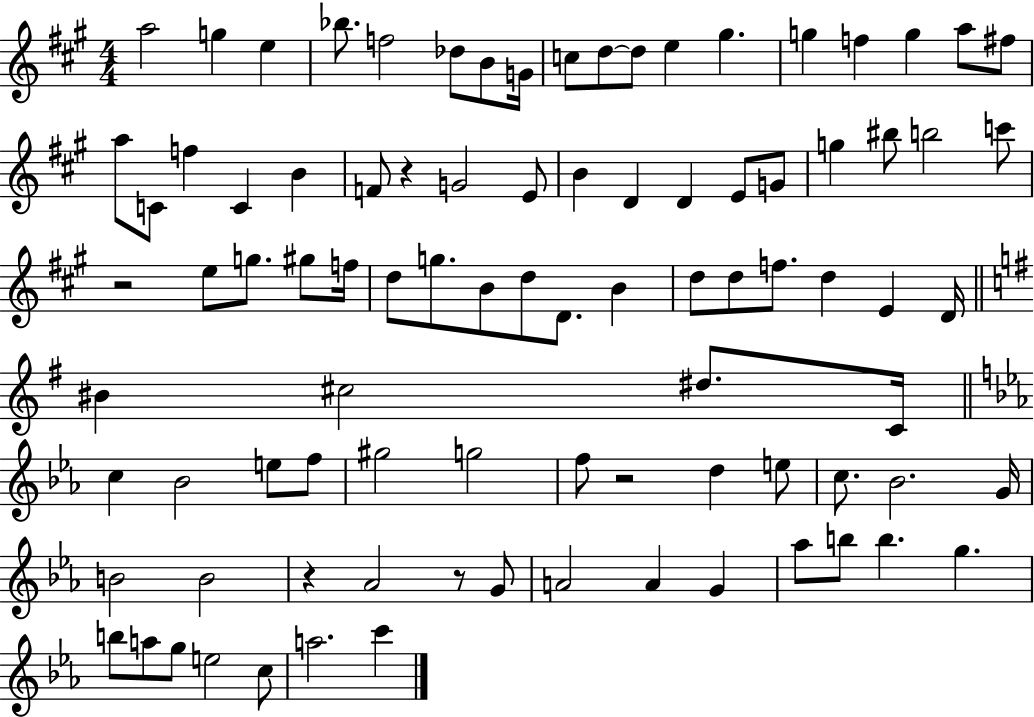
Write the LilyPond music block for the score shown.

{
  \clef treble
  \numericTimeSignature
  \time 4/4
  \key a \major
  a''2 g''4 e''4 | bes''8. f''2 des''8 b'8 g'16 | c''8 d''8~ d''8 e''4 gis''4. | g''4 f''4 g''4 a''8 fis''8 | \break a''8 c'8 f''4 c'4 b'4 | f'8 r4 g'2 e'8 | b'4 d'4 d'4 e'8 g'8 | g''4 bis''8 b''2 c'''8 | \break r2 e''8 g''8. gis''8 f''16 | d''8 g''8. b'8 d''8 d'8. b'4 | d''8 d''8 f''8. d''4 e'4 d'16 | \bar "||" \break \key g \major bis'4 cis''2 dis''8. c'16 | \bar "||" \break \key ees \major c''4 bes'2 e''8 f''8 | gis''2 g''2 | f''8 r2 d''4 e''8 | c''8. bes'2. g'16 | \break b'2 b'2 | r4 aes'2 r8 g'8 | a'2 a'4 g'4 | aes''8 b''8 b''4. g''4. | \break b''8 a''8 g''8 e''2 c''8 | a''2. c'''4 | \bar "|."
}